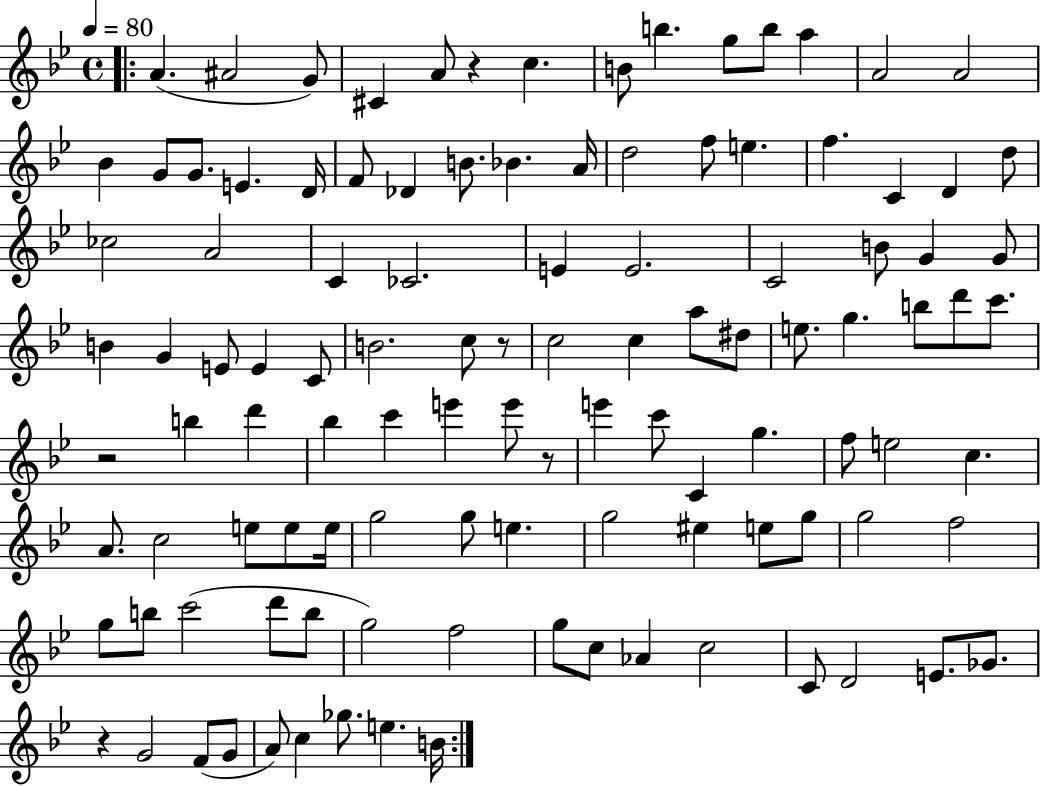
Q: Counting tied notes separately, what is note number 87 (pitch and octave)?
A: D6